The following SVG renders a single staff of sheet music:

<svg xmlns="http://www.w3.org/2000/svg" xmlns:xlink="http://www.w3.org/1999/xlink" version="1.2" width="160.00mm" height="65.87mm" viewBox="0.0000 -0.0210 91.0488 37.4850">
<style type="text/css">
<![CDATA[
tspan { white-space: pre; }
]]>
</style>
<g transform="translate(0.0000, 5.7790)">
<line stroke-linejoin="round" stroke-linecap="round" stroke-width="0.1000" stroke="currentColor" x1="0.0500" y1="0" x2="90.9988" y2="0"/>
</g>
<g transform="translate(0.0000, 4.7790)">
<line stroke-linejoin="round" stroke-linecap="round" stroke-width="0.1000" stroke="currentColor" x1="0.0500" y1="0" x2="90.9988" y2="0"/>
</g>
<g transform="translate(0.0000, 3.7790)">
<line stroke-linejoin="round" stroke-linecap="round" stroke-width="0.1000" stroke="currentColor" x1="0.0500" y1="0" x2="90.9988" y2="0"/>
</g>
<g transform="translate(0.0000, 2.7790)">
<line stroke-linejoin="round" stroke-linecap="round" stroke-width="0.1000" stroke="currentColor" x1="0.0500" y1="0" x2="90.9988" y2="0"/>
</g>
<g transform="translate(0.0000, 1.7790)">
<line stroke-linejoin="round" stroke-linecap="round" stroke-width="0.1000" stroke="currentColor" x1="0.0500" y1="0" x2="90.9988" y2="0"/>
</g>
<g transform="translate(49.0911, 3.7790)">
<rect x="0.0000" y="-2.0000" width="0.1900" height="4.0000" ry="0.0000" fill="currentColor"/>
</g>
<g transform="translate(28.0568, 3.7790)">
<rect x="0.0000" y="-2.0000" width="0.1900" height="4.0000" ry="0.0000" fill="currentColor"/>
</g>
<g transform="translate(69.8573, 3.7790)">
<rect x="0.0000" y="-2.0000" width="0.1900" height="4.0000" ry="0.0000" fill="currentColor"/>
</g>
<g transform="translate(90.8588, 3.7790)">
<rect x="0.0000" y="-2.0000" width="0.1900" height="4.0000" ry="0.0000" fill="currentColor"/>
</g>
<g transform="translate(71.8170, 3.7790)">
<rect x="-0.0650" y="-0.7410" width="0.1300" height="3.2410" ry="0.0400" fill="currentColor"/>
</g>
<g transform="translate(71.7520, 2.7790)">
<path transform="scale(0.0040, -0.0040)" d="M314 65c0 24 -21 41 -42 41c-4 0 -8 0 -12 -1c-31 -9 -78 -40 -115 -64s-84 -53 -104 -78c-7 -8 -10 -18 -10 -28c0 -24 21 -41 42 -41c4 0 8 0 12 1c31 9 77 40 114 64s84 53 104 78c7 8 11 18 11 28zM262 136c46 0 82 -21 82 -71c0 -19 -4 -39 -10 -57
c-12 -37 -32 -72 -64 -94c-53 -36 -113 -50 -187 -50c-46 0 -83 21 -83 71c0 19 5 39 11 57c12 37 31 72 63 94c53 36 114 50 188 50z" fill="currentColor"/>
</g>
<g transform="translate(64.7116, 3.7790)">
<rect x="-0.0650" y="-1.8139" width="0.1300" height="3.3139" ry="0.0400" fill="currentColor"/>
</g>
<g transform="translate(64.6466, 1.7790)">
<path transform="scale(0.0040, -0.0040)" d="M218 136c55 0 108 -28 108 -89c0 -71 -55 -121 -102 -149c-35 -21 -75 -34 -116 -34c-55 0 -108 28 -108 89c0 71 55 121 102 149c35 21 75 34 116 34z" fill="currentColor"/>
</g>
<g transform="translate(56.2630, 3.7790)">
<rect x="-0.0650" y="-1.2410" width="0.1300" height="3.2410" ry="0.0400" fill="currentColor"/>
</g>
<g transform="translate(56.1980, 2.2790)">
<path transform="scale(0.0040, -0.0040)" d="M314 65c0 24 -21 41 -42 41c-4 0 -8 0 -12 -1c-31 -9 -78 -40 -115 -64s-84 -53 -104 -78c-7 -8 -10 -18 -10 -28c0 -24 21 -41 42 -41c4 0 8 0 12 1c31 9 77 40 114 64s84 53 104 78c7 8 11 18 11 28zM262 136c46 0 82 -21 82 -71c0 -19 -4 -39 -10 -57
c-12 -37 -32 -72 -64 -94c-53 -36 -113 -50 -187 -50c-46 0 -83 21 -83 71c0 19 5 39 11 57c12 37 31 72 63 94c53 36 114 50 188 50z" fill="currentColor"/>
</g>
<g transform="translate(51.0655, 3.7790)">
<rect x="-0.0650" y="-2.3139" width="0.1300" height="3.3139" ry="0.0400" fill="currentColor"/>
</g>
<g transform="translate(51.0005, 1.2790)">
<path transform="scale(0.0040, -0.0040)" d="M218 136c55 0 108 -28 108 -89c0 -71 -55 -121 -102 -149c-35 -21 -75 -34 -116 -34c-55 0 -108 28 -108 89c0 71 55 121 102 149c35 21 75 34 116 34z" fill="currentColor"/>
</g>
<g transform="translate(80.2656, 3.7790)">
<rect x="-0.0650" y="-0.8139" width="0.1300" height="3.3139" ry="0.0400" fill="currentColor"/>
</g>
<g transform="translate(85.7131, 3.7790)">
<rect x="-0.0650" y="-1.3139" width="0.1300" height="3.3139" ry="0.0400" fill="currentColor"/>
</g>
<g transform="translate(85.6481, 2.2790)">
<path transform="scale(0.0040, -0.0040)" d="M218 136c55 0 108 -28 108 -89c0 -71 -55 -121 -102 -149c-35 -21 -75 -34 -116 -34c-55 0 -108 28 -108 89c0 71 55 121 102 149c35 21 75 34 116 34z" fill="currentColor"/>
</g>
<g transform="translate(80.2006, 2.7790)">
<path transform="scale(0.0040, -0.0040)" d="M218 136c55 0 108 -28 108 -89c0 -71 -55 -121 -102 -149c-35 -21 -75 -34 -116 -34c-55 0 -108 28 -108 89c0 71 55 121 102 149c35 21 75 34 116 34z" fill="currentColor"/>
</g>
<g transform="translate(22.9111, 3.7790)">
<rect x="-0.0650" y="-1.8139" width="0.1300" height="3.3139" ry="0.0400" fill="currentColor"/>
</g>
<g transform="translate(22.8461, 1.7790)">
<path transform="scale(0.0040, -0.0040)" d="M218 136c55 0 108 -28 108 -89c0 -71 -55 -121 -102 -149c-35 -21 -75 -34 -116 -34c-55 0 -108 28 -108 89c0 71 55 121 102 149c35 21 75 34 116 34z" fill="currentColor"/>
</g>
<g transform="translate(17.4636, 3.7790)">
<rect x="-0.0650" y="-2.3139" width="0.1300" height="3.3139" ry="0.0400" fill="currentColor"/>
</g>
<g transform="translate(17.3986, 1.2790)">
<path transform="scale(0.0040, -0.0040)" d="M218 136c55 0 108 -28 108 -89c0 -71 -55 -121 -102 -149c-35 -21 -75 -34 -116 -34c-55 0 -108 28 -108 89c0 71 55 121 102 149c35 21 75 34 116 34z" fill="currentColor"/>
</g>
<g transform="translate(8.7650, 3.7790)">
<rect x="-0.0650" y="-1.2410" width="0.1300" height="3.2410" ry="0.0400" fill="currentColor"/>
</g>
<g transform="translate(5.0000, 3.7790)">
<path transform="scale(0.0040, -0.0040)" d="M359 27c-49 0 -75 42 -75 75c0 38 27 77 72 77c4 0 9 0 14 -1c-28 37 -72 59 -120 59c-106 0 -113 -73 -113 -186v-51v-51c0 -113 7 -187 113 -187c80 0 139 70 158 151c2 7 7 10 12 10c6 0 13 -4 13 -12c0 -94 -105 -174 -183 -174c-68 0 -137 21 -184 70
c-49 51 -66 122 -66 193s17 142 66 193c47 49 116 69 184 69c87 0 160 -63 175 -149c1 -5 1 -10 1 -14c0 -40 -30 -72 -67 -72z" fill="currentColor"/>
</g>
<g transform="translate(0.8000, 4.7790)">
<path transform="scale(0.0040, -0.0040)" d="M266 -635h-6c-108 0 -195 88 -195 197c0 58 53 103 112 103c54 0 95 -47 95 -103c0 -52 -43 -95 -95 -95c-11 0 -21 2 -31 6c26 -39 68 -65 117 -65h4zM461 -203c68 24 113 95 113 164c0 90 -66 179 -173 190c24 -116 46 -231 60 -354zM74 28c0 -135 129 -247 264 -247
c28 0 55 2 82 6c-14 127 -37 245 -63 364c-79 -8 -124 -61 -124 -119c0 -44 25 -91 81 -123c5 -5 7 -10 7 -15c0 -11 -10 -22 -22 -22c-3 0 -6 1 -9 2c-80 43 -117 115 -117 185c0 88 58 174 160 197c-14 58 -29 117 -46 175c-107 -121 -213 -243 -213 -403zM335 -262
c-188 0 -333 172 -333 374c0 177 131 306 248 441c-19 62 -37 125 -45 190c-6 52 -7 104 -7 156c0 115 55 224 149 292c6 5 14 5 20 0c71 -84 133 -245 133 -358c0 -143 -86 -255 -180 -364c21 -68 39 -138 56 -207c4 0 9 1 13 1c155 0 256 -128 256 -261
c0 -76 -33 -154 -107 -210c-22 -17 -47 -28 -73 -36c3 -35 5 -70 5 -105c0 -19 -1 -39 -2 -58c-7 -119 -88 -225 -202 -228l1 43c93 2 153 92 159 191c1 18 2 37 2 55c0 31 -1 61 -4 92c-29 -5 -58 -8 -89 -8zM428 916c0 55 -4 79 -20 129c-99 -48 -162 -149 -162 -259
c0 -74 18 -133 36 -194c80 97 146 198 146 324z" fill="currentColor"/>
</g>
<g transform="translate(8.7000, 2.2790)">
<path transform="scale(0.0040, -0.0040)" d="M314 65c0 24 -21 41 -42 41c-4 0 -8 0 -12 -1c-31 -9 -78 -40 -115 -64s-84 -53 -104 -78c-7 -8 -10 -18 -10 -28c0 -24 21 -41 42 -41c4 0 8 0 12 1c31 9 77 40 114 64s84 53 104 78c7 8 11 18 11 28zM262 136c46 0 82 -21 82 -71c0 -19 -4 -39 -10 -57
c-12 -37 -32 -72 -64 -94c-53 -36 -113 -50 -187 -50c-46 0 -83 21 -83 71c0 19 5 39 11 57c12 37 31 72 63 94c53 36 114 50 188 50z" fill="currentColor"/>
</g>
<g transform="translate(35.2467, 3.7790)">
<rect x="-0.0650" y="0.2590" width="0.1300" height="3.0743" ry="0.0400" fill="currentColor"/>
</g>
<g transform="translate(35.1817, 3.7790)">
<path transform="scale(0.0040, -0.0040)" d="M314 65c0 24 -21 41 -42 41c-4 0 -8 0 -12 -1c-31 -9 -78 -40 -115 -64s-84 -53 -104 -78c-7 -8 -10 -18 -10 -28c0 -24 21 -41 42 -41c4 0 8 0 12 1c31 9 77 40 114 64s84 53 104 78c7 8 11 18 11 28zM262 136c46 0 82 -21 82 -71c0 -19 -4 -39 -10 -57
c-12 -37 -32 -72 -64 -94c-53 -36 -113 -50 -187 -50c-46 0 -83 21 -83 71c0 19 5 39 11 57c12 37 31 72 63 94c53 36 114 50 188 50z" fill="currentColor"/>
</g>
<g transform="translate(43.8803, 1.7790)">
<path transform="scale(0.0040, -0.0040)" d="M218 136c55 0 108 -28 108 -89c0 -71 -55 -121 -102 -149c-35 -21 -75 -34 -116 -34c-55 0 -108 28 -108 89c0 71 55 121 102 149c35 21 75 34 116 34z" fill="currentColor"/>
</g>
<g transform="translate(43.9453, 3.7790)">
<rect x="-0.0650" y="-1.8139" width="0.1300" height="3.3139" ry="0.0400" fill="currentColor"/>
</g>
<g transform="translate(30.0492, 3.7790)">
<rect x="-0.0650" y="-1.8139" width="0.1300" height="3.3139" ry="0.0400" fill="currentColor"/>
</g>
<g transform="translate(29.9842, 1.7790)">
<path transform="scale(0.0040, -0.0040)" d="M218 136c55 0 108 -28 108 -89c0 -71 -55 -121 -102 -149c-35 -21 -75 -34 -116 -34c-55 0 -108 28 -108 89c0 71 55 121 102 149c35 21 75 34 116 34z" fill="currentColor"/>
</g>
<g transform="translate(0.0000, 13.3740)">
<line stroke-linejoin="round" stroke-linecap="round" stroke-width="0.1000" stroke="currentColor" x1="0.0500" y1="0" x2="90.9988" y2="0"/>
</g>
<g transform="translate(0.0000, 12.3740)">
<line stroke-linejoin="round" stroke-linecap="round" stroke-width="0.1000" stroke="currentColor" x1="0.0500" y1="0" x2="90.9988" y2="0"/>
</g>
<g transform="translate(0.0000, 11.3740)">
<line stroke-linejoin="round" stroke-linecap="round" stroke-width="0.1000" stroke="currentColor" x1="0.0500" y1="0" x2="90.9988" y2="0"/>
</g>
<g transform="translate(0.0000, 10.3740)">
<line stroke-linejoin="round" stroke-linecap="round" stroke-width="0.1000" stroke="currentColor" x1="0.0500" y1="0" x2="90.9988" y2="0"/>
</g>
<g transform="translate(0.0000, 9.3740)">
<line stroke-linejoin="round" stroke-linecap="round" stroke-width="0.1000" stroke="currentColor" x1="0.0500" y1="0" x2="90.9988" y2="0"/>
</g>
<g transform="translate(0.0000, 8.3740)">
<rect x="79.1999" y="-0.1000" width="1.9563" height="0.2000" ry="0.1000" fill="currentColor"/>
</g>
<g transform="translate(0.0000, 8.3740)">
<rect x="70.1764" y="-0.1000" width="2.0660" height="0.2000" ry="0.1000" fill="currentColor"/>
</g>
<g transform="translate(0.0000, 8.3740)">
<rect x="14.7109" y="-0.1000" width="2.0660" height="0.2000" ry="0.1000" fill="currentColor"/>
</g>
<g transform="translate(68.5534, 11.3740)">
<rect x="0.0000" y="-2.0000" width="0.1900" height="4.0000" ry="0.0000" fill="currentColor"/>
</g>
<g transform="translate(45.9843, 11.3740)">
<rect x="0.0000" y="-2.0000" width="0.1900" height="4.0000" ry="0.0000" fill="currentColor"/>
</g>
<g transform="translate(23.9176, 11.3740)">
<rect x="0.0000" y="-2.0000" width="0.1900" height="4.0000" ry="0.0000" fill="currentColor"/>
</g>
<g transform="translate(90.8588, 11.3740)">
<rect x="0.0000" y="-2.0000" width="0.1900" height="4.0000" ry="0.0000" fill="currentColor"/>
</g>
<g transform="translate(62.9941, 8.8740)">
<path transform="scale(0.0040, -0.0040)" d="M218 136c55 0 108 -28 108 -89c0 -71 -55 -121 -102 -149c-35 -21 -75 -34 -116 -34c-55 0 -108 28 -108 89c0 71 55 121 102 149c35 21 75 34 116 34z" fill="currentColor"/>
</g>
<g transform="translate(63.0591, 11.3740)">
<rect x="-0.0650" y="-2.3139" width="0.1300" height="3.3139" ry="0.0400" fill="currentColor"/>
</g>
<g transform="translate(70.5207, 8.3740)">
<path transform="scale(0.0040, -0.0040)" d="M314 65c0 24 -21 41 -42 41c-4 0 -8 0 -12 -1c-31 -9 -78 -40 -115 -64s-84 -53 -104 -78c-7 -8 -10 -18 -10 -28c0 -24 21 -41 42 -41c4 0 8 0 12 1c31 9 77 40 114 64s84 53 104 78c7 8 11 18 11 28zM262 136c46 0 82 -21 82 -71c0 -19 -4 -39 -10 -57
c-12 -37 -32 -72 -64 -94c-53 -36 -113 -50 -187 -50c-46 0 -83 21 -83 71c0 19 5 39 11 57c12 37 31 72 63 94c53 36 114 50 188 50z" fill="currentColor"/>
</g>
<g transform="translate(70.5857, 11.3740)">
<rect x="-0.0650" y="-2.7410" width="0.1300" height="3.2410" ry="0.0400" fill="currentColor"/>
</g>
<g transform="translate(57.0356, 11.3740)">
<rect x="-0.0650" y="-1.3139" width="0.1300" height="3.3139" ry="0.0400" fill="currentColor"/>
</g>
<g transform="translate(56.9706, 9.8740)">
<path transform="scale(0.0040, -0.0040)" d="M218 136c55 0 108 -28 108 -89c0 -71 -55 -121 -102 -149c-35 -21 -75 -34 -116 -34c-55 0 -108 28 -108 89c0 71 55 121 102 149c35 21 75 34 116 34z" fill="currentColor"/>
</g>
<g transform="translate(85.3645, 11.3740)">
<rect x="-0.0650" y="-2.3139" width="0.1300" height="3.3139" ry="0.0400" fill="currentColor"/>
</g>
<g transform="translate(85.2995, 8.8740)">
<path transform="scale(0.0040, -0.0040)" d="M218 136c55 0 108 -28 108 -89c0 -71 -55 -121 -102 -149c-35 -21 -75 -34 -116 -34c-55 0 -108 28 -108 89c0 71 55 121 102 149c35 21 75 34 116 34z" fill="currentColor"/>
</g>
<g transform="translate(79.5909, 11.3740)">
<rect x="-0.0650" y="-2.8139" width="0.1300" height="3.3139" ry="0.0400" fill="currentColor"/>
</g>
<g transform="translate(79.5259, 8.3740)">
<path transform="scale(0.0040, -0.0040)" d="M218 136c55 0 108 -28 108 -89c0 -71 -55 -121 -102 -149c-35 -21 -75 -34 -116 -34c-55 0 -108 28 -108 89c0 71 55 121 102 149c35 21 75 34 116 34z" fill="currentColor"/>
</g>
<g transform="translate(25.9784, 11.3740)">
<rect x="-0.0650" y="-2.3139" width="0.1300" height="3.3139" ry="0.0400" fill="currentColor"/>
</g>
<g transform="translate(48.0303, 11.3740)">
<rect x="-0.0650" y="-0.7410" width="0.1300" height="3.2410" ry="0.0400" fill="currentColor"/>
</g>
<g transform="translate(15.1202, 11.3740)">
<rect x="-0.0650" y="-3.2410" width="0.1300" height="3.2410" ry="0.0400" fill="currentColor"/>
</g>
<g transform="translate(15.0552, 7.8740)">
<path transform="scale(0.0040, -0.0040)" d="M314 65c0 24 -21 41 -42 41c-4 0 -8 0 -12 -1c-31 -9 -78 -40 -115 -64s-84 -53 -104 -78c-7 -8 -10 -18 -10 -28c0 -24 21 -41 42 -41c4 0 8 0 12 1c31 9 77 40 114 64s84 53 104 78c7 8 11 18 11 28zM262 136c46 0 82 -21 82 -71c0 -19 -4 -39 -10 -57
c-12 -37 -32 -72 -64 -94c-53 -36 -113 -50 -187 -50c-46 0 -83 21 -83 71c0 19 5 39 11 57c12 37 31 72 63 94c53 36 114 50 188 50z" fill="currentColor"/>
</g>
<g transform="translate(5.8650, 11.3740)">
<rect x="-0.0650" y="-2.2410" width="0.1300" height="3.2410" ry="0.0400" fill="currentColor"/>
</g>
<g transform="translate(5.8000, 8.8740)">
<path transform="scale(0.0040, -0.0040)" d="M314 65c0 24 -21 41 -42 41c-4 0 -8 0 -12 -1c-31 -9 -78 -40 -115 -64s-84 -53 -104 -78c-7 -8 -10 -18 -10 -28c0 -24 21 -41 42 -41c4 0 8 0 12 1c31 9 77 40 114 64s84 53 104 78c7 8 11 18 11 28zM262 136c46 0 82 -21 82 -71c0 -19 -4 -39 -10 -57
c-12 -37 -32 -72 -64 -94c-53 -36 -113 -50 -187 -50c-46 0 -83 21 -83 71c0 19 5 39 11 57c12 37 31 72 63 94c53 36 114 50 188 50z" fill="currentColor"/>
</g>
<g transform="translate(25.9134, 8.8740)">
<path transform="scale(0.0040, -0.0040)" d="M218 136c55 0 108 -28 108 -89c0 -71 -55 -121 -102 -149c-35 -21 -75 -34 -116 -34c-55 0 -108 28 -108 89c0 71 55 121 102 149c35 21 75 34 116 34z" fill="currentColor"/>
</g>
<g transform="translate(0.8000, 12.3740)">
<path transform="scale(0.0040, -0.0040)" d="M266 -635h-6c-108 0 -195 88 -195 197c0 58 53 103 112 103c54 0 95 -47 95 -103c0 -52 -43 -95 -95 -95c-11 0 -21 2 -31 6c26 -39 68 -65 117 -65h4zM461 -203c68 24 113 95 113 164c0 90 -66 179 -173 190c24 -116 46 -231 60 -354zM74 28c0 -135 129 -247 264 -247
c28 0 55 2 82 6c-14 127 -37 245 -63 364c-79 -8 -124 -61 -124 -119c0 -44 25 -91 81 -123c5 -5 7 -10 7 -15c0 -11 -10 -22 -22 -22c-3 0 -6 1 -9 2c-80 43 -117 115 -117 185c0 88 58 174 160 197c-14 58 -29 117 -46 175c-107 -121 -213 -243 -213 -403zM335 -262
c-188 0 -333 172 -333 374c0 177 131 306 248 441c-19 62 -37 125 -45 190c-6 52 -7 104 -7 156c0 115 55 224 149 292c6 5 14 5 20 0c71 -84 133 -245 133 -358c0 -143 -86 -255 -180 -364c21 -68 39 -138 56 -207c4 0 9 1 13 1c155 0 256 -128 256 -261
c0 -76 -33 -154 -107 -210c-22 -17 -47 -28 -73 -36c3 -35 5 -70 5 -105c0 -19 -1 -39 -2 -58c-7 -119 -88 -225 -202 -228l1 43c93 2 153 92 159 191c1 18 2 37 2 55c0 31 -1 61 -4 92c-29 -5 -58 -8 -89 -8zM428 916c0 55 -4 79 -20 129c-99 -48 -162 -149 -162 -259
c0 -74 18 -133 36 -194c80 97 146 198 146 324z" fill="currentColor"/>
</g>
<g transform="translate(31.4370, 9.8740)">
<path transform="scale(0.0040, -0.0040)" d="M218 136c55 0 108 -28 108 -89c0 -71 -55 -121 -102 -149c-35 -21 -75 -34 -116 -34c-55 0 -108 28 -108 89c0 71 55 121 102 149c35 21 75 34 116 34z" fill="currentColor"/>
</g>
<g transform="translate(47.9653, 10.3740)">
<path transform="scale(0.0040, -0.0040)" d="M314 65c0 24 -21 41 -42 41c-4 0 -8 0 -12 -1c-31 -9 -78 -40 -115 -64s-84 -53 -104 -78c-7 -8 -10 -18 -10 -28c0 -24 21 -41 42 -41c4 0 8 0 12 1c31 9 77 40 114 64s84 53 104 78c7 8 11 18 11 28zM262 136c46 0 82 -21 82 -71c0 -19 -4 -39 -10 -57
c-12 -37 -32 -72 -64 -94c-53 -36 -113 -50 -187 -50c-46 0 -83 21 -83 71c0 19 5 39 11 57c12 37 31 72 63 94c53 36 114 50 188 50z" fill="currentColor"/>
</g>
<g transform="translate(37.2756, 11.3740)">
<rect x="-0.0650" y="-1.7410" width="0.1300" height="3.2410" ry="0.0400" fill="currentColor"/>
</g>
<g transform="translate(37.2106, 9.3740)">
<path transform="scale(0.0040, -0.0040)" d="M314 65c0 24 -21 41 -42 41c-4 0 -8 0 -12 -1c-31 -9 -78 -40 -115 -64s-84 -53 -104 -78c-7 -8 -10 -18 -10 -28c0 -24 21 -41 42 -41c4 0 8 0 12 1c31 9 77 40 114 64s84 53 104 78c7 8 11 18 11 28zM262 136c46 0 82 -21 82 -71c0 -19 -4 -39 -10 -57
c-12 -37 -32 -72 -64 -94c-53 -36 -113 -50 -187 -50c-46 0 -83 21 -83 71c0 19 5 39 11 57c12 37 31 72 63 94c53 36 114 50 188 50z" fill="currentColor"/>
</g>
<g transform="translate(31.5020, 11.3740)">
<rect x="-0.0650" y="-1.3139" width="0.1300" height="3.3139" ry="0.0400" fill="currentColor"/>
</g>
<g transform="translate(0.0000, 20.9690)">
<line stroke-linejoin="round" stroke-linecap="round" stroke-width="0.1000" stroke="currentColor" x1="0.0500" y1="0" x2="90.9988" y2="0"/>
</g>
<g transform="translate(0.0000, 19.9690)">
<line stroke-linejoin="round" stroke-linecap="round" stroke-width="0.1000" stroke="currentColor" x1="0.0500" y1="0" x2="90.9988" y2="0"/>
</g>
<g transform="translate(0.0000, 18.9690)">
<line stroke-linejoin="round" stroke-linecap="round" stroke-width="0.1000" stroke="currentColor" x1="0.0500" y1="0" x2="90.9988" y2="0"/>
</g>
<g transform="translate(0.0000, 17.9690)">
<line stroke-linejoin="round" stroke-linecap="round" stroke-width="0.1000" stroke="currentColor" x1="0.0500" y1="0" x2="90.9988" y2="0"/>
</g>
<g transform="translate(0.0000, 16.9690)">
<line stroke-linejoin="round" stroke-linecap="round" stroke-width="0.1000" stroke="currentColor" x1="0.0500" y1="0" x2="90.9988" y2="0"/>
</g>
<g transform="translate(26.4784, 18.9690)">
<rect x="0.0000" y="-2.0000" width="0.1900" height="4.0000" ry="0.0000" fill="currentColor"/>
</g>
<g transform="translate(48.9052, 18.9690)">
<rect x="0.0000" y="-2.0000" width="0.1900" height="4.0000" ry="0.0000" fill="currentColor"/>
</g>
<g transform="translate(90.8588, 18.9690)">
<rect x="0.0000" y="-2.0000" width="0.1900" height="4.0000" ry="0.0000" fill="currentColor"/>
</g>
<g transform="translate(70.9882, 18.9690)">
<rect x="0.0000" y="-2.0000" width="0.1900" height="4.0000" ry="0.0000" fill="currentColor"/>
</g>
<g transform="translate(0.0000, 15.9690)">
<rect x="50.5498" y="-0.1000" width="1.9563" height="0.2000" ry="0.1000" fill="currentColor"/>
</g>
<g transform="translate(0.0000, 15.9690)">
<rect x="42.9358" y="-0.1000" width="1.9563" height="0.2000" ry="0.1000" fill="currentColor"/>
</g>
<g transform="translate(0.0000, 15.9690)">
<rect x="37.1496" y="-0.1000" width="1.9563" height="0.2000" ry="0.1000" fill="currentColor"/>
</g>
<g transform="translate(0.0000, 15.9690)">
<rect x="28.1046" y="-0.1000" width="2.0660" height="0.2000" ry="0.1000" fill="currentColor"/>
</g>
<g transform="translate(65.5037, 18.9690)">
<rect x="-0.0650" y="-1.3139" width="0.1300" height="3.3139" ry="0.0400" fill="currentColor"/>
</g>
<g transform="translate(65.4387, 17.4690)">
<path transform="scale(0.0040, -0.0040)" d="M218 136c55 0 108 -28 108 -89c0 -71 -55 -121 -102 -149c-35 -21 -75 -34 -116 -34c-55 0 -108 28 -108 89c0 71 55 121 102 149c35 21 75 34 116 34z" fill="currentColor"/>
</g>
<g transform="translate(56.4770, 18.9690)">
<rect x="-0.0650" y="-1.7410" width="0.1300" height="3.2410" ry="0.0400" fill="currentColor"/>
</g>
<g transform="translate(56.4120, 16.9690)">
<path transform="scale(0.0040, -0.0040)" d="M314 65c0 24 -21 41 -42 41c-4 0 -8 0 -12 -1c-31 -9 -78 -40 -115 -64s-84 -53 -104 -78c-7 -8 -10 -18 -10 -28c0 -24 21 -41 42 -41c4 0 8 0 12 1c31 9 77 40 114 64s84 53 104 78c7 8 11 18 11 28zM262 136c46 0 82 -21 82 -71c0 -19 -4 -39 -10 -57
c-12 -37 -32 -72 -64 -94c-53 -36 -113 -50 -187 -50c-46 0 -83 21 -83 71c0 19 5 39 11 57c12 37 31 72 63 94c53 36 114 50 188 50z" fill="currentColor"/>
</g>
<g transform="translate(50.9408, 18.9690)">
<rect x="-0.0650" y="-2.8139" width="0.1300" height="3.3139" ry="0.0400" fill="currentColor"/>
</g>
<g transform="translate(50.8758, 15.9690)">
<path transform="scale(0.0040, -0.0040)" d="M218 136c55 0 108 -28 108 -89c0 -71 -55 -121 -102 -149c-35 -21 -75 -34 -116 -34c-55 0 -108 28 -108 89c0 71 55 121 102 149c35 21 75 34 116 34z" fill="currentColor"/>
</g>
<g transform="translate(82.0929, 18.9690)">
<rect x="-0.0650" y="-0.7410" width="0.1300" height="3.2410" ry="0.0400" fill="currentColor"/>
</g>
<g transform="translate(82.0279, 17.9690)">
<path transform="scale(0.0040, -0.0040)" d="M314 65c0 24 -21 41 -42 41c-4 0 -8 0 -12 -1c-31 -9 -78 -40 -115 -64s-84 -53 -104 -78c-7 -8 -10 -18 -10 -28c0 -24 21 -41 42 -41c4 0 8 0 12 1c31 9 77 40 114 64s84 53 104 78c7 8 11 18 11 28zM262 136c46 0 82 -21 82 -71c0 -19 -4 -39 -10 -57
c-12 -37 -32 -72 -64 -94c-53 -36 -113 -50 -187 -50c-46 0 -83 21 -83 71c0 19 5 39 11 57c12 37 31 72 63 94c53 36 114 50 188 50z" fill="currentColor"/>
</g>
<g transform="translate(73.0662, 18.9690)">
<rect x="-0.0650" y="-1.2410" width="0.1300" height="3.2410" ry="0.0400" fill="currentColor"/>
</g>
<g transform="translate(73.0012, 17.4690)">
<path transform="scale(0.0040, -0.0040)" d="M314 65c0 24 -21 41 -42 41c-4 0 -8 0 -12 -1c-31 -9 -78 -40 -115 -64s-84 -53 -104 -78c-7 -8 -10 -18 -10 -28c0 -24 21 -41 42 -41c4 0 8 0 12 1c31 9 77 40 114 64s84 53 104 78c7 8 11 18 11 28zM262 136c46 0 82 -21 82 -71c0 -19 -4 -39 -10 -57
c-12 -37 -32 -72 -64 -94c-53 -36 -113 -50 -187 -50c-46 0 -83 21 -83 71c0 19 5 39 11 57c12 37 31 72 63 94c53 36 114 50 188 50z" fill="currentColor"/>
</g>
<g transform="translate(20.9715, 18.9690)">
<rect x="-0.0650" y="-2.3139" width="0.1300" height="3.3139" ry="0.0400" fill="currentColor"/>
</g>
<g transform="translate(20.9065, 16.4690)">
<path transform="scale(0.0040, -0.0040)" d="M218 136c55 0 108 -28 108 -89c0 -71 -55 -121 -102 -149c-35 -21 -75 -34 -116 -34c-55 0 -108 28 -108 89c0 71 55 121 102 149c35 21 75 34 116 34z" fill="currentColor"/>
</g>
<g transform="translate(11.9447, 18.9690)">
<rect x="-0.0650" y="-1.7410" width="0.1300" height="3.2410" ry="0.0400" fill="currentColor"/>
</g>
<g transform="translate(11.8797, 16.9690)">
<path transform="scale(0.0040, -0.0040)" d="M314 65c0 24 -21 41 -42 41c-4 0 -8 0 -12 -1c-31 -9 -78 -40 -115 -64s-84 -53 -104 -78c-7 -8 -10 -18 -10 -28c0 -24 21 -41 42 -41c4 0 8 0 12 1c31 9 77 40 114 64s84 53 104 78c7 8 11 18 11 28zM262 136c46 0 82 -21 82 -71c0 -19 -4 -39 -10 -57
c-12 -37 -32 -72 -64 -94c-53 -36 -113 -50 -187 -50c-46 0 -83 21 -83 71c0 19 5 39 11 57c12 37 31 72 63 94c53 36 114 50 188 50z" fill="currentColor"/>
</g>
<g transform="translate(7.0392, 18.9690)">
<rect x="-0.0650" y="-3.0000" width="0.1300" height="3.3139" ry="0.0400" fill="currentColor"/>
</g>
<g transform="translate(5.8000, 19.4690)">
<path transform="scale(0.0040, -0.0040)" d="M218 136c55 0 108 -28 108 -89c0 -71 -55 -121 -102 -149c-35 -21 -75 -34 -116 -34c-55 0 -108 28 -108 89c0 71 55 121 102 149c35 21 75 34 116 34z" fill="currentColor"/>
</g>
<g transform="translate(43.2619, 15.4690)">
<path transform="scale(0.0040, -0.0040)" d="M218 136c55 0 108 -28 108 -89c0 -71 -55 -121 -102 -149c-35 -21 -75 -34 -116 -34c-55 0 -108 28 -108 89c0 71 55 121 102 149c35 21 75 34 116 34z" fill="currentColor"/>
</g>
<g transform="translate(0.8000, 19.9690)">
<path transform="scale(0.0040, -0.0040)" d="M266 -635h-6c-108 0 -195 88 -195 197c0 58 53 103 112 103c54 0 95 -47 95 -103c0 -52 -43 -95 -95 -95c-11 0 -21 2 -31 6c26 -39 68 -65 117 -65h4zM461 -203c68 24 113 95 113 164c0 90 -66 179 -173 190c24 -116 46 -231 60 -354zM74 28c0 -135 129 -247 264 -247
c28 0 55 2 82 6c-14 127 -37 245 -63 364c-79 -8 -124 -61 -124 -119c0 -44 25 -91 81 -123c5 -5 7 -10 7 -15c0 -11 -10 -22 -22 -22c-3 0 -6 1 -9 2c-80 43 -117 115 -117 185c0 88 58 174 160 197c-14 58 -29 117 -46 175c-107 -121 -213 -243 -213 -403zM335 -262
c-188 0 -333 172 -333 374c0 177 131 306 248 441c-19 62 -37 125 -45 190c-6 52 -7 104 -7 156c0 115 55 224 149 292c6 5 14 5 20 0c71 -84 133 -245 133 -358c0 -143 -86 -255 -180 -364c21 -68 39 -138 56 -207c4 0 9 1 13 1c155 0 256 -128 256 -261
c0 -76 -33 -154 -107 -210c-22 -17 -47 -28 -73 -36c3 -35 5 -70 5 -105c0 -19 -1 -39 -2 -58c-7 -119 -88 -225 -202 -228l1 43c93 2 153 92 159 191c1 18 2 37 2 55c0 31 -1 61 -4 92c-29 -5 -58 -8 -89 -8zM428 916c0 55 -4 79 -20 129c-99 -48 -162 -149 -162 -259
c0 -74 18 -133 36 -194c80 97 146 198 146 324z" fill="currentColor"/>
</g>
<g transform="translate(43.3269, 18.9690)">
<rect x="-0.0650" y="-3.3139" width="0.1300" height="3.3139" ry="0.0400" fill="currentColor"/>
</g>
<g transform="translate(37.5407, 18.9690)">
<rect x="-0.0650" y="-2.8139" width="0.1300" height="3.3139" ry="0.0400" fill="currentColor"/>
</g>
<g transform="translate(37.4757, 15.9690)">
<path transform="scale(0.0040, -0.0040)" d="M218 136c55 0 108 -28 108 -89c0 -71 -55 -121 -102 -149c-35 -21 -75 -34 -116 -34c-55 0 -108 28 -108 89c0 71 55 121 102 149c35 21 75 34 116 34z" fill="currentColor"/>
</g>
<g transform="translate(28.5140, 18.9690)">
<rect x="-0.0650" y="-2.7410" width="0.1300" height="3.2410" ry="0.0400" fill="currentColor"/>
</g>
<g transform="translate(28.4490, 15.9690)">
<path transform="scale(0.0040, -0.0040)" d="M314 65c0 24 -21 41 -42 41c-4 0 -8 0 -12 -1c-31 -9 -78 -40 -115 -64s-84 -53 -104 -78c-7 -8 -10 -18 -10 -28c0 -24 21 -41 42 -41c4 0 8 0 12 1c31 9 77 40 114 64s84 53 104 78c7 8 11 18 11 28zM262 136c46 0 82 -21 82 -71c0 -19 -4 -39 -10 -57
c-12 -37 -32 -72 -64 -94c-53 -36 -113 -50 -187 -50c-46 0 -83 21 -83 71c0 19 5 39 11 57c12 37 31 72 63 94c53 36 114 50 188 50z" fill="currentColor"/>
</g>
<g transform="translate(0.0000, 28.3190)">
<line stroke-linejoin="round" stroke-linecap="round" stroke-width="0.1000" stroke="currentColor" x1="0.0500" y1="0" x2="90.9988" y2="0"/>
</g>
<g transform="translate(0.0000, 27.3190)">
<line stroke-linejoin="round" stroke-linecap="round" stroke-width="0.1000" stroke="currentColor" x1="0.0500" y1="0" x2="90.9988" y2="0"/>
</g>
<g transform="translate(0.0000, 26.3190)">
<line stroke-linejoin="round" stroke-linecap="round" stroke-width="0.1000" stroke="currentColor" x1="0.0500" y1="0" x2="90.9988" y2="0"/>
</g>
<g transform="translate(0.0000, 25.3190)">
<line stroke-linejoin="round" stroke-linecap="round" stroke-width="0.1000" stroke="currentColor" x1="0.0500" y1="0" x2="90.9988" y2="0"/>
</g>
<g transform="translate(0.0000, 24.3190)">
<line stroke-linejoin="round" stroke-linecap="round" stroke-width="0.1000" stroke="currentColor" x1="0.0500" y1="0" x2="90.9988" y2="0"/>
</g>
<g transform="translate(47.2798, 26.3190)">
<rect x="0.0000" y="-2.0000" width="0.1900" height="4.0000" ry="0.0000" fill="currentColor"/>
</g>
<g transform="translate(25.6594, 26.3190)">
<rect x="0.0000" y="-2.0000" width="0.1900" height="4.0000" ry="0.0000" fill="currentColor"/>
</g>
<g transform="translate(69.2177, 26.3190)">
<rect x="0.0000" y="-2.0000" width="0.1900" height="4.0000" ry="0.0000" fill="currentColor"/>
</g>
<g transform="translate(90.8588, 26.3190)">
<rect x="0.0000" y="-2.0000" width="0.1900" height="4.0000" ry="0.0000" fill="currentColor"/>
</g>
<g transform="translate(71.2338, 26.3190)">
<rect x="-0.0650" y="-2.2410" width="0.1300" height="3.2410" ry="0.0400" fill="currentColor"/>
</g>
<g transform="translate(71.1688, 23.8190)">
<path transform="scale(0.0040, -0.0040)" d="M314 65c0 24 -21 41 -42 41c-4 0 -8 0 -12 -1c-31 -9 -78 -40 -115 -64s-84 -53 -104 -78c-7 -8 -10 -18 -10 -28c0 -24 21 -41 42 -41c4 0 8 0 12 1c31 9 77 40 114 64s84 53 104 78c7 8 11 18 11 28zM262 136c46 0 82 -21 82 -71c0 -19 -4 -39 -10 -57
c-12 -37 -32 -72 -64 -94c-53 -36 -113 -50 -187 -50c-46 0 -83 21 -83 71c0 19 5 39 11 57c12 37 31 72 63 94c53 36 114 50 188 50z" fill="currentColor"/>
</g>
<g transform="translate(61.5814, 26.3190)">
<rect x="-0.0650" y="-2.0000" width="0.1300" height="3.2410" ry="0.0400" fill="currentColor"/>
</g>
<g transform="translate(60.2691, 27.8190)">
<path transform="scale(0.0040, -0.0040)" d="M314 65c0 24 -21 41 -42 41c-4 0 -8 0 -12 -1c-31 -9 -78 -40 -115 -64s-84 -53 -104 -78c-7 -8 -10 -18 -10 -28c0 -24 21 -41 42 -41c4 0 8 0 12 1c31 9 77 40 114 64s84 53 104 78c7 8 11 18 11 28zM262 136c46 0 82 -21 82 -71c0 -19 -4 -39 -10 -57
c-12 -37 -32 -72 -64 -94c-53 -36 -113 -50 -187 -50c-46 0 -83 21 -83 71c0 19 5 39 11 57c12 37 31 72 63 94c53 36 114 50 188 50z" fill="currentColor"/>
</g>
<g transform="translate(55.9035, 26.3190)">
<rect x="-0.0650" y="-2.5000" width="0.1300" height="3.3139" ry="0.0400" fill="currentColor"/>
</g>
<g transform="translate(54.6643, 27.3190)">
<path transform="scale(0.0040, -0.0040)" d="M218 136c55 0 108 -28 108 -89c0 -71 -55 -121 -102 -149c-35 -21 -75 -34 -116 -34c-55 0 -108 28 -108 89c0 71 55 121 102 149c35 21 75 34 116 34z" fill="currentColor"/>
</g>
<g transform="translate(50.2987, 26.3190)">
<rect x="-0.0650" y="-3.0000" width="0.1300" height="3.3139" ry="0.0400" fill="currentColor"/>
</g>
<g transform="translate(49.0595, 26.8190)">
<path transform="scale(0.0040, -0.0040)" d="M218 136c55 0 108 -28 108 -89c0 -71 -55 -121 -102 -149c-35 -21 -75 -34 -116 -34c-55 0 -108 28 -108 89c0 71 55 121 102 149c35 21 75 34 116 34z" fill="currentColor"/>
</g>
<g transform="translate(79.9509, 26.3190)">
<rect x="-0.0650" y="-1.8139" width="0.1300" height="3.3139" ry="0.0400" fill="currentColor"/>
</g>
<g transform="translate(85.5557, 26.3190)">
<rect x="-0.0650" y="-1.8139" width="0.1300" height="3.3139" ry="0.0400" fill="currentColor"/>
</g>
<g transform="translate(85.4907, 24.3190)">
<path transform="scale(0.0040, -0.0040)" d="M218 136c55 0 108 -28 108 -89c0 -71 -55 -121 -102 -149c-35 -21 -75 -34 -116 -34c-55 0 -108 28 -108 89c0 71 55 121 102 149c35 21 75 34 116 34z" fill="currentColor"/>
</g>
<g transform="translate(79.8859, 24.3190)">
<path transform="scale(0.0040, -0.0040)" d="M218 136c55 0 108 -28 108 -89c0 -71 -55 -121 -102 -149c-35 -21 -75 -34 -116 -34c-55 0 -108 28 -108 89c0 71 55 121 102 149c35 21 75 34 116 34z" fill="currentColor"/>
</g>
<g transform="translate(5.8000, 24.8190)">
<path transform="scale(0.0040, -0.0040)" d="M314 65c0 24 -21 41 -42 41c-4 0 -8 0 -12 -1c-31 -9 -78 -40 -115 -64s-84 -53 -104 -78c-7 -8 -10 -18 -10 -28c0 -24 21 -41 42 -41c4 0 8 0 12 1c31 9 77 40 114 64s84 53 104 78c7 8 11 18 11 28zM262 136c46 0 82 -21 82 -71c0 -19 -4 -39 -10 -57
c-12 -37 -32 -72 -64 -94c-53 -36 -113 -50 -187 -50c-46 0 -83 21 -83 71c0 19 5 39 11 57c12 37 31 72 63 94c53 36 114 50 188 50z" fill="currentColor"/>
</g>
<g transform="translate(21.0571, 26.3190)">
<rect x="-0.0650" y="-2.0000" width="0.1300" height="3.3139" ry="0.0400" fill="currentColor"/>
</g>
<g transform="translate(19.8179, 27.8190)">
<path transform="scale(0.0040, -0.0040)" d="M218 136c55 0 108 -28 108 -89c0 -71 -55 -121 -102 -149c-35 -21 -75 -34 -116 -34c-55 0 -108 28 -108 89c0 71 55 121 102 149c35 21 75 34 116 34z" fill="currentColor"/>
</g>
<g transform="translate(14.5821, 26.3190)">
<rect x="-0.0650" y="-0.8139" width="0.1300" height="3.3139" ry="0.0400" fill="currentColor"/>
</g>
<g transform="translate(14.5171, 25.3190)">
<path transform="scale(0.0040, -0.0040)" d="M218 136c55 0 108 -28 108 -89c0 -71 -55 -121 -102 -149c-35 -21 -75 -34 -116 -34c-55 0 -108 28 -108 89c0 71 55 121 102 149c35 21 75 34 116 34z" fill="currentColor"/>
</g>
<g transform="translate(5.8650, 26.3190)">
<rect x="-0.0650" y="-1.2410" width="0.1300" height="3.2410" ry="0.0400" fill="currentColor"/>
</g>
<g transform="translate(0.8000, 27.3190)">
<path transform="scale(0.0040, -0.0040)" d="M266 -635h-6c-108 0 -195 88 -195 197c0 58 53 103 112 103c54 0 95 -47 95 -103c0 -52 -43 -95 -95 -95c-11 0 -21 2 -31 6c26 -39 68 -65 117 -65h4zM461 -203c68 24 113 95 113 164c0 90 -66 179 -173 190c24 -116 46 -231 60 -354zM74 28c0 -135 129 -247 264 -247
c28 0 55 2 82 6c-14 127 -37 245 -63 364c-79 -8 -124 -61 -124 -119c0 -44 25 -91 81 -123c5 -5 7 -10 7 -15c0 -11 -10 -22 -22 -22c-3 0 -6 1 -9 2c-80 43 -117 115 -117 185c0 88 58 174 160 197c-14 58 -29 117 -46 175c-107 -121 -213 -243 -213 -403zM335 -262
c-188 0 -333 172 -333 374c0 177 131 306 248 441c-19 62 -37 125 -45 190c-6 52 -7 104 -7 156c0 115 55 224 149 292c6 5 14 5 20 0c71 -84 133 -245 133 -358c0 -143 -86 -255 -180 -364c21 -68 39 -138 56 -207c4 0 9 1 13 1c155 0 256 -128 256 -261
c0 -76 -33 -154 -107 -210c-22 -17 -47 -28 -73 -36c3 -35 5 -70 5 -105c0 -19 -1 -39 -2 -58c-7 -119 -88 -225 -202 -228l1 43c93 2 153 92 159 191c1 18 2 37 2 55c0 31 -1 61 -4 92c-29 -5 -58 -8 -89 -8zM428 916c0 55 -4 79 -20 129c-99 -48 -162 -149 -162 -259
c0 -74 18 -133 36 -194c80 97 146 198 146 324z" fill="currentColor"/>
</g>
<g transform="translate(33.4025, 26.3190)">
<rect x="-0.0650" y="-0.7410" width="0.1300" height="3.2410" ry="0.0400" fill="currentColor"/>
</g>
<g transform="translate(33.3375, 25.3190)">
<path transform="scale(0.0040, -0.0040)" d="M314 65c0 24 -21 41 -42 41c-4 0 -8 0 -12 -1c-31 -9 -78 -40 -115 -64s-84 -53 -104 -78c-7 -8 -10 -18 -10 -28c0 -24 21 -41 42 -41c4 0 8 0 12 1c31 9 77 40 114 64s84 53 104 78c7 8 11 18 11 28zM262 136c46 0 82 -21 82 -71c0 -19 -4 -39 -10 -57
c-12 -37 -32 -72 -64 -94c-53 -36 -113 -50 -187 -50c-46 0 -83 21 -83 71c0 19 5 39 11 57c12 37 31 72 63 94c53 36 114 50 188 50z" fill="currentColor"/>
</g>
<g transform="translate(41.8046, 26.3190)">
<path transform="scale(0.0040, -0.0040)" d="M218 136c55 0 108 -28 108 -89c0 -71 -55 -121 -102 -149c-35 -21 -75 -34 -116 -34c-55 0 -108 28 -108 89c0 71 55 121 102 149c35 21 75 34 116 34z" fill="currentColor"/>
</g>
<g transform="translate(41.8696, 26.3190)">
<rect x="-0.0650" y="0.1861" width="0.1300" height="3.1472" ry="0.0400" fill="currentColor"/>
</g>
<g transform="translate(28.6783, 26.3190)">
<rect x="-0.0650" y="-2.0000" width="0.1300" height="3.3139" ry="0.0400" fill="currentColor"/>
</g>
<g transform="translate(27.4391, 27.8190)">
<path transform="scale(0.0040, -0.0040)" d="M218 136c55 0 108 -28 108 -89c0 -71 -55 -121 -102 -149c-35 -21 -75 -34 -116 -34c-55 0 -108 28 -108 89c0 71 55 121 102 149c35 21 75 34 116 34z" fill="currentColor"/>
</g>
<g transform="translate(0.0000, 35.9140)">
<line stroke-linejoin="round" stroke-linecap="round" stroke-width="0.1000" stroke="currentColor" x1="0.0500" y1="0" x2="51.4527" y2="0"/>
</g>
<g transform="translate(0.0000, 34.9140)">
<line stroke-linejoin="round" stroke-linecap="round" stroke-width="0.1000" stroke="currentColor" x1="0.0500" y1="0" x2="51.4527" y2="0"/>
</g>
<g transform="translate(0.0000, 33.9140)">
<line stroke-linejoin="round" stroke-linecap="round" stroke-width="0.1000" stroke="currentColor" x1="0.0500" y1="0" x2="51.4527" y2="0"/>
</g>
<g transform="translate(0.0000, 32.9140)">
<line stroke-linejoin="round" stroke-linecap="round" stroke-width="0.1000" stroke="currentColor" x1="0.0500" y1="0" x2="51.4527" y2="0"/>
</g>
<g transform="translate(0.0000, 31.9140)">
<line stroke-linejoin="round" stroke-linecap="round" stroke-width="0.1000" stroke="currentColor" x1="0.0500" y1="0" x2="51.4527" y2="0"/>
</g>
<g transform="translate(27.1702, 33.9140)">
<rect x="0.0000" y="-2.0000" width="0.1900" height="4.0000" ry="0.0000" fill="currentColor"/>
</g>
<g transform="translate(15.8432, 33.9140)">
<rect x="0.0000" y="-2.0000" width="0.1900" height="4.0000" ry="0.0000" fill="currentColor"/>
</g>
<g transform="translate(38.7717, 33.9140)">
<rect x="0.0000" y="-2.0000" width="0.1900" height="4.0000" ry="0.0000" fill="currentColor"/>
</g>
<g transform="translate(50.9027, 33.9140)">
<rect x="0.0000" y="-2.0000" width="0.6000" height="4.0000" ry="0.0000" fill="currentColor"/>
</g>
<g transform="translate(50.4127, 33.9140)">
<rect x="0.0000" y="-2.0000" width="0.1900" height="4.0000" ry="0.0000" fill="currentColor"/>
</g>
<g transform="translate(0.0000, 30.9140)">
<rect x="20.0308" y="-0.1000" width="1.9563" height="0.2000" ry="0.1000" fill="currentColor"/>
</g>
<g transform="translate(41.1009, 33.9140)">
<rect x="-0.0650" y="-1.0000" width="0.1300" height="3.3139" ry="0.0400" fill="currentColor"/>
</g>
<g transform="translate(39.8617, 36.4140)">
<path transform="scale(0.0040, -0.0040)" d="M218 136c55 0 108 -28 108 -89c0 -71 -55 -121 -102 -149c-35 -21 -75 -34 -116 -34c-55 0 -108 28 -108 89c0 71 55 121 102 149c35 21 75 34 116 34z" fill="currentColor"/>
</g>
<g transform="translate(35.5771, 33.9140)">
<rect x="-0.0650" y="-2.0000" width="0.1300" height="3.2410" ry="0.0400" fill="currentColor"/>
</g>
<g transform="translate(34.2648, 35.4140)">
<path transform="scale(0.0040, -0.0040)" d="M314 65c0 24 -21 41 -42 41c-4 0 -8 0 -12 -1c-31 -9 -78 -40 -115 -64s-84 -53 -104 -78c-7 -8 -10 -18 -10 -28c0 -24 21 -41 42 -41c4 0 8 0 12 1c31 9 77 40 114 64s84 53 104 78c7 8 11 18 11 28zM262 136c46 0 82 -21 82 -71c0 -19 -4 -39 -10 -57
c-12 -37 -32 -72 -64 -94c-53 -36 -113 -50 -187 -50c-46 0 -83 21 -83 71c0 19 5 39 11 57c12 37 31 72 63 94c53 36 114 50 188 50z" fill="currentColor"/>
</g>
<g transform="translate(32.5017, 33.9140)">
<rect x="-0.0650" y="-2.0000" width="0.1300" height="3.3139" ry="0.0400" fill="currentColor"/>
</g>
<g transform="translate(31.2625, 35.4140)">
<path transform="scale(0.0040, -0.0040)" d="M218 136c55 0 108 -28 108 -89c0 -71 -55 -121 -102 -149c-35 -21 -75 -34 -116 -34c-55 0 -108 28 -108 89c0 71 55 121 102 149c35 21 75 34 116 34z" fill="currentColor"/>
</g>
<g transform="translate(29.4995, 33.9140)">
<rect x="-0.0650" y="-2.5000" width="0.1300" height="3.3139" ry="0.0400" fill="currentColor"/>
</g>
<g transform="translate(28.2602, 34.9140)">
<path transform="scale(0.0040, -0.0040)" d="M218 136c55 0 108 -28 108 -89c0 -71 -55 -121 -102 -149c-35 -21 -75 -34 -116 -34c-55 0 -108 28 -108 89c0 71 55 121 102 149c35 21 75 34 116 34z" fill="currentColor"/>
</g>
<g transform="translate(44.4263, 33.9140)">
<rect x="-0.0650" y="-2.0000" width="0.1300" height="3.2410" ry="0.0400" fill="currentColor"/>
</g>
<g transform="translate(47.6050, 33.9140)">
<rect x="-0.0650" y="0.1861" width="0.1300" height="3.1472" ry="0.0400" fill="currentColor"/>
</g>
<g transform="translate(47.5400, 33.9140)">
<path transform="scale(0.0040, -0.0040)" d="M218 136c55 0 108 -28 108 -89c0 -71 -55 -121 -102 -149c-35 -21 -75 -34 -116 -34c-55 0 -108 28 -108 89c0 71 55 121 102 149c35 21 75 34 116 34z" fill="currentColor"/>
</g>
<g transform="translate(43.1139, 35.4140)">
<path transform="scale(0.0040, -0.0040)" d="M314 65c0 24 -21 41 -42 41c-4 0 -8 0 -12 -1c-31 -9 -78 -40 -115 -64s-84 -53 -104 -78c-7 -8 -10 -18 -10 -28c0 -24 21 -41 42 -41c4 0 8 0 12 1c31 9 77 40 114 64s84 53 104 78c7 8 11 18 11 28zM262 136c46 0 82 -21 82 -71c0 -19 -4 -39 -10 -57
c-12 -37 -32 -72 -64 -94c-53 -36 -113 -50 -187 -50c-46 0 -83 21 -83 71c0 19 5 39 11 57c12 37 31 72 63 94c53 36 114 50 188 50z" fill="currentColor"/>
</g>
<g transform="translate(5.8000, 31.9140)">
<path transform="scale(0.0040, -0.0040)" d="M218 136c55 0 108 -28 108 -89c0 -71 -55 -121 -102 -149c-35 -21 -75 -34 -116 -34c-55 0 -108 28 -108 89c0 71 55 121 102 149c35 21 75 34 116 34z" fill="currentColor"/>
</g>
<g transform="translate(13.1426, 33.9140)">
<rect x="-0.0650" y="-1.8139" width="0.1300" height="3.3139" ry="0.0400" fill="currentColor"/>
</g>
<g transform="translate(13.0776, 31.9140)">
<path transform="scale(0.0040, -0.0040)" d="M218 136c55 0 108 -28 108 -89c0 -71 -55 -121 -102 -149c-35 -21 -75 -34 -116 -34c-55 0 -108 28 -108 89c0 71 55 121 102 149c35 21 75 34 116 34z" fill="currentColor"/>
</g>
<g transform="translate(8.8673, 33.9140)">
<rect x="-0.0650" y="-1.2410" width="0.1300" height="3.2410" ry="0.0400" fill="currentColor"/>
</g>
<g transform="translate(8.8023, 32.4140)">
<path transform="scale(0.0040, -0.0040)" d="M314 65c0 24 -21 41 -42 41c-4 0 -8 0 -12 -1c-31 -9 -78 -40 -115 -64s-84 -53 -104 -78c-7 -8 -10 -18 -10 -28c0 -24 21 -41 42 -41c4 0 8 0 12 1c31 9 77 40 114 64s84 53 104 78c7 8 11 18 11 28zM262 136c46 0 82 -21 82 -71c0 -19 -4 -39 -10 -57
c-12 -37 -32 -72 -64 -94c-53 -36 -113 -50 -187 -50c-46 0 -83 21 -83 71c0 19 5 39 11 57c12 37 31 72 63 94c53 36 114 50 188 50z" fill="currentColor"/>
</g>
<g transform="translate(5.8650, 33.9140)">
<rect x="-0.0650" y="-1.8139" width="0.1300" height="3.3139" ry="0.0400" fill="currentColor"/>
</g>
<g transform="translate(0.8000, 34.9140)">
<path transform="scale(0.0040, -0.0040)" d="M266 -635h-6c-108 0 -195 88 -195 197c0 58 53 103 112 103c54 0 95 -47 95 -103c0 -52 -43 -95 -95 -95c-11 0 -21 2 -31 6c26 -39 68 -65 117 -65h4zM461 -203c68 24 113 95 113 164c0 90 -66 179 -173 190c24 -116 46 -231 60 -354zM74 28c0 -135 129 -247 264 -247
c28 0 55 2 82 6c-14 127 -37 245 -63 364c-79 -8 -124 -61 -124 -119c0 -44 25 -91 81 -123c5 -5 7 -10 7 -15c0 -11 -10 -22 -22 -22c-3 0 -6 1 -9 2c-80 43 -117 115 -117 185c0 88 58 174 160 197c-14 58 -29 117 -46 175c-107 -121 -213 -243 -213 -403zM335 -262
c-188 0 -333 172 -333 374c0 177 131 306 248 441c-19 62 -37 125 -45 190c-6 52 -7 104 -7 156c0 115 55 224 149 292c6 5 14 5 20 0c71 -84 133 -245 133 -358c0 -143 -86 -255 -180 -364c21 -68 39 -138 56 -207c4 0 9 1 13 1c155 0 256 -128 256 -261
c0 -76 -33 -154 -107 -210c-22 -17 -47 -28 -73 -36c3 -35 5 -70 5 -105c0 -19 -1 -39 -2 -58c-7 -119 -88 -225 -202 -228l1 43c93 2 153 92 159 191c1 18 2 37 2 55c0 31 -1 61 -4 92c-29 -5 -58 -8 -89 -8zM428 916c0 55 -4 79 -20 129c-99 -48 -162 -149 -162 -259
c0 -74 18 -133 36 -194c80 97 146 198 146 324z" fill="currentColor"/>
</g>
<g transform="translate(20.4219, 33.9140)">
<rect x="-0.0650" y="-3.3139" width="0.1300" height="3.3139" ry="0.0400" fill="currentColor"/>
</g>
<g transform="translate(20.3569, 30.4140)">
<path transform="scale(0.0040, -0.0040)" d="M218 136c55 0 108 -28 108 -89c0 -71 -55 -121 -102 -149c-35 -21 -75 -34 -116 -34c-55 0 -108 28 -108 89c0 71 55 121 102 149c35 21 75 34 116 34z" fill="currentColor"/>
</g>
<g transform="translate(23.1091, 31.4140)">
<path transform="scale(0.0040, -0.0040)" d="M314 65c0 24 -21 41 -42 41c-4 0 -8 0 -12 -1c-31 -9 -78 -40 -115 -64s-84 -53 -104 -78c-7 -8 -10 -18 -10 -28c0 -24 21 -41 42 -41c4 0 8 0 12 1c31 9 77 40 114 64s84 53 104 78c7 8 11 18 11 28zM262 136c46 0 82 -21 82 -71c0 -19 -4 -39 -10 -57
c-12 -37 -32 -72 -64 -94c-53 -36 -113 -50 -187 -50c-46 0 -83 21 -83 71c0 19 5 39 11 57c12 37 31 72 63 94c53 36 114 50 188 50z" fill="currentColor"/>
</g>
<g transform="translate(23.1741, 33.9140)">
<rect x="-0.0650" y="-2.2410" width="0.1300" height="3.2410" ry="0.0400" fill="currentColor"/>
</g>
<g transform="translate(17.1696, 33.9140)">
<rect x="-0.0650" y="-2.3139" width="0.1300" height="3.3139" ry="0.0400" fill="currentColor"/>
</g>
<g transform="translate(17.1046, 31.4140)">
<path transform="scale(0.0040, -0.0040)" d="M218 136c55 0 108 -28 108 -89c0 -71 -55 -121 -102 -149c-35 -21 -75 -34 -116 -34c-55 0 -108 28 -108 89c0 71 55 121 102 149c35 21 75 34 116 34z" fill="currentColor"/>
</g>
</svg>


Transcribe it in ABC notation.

X:1
T:
M:C
L:1/8
K:C
e4 g2 f2 | f2 B4 f2 | g2 e4 f2 | d4 d2 e2 |
g4 b4 | g2 e2 f4 | d4 e2 g2 | a4 a2 g2 |
A2 f4 g2 | a4 a2 b2 | a2 f4 e2 | e4 d4 |
e4 d2 F2 | F2 d4 B2 | A2 G2 F4 | g4 f2 f2 |
f2 e4 f2 | g2 b2 g4 | G2 F2 F4 | D2 F4 B2 |]